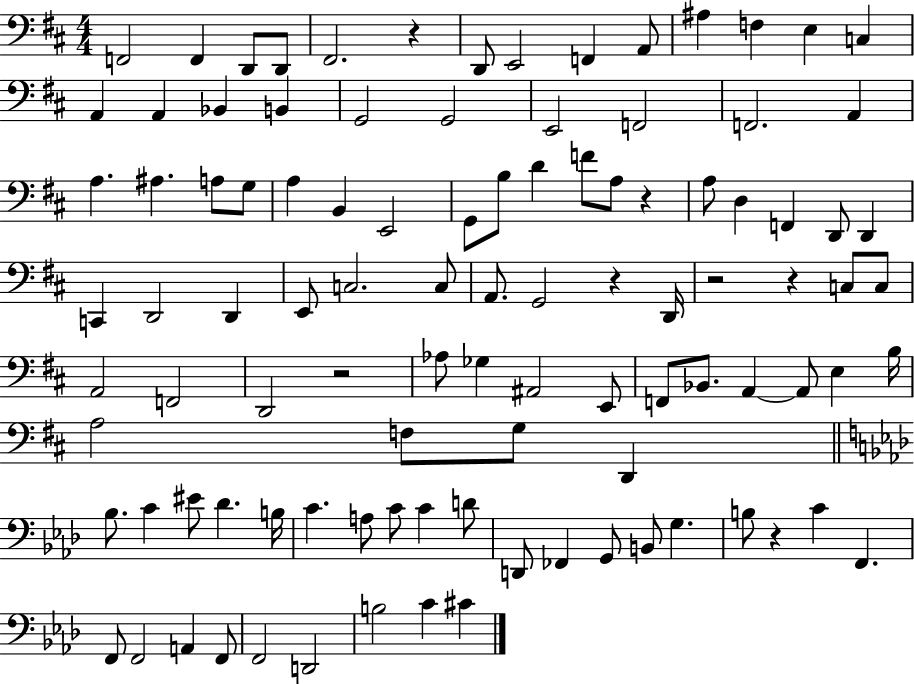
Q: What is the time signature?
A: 4/4